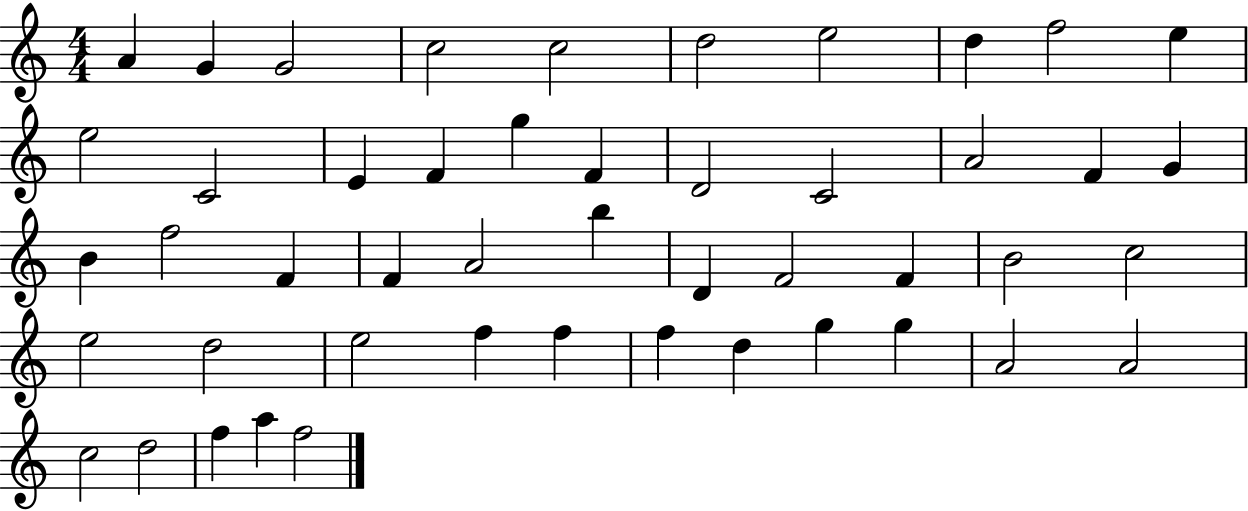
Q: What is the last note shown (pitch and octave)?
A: F5